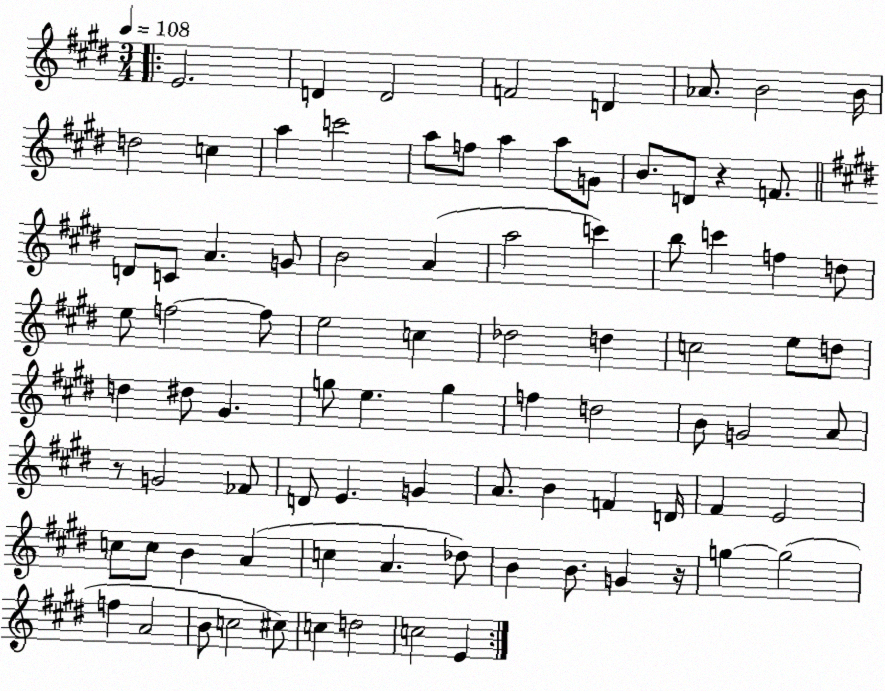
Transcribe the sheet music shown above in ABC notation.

X:1
T:
M:3/4
L:1/8
Q:1/4=108
K:E
|: E6 | =D2 =D4 | =F4 =D2 | _A3/2 B4 B/2 |
=d4 =c2 | a2 =c'4 | a =f a2 a =G | B3/2 =D z2 =F3/2 ||
K:E
=D =C A3 =G | B4 (A2 | a4 =c'2) | b =c'2 =f2 =d |
e =f4- =f | e4 =c2 | _d4 =d2 | =c4 e =d |
=d2 ^d G3 | =g e3 =g2 | =f2 =d4 | B =G4 A |
z =G4 _F | =D E3 =G2 | A3/2 B2 =F2 =D/2 | F2 E4 |
=c =c B2 (A2 | =c2 A3 _d) | B2 B3/2 =G2 z/2 | =g2- (=g4 |
=f2 A4 | B =c4 ^c) | =c2 =d4 | =c4 E2 :|